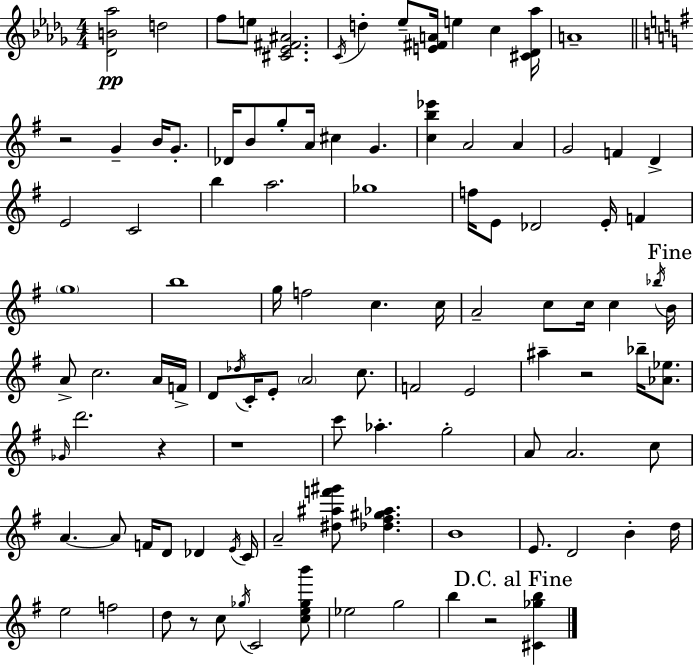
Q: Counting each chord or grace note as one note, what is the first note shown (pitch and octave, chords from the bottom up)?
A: [Db4,B4,Ab5]